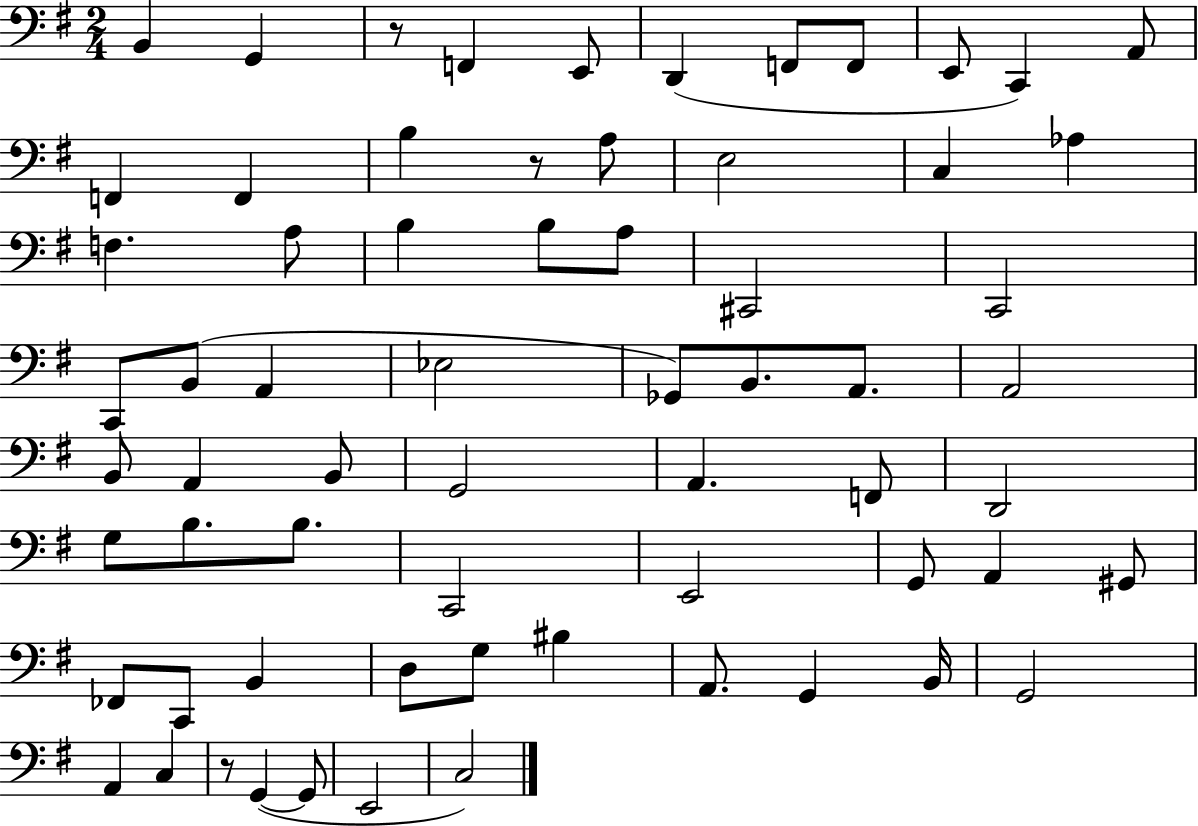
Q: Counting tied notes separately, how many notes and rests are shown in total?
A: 66